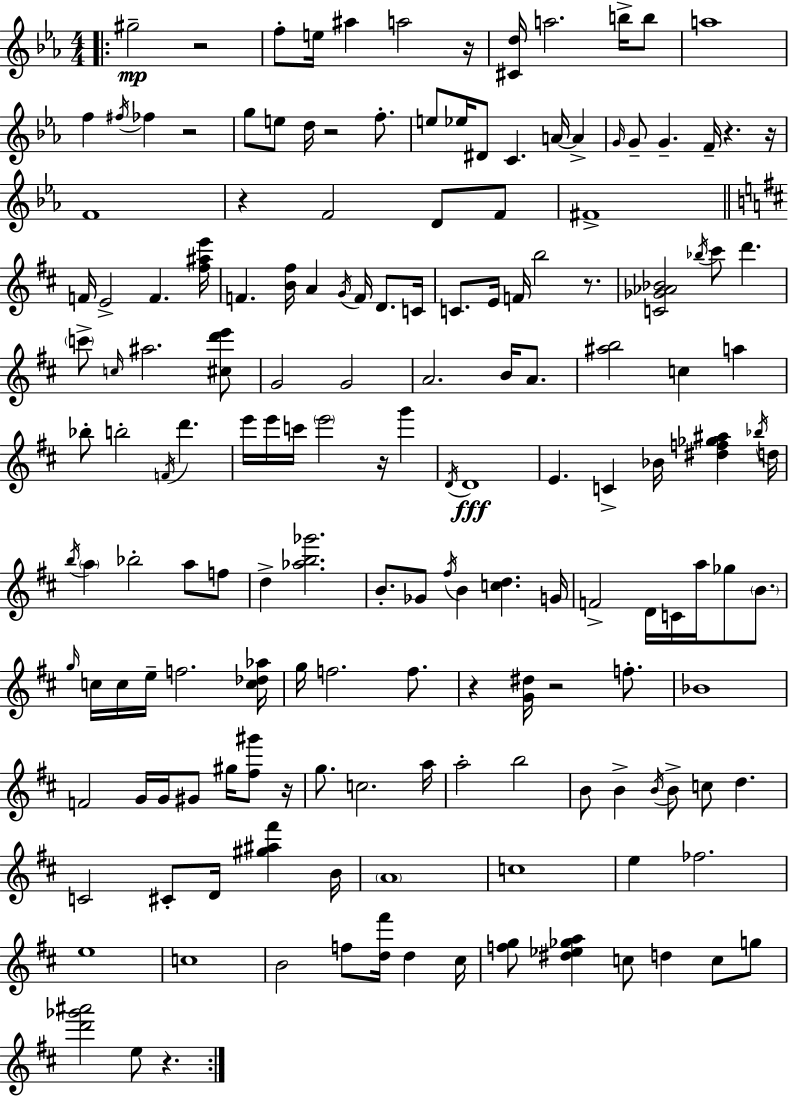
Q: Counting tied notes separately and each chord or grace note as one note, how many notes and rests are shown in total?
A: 165